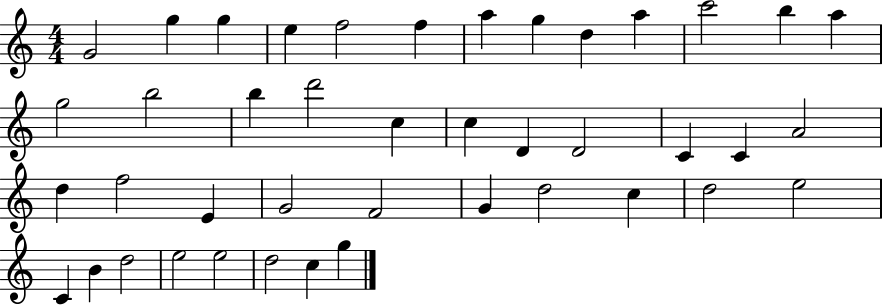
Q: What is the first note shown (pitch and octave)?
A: G4